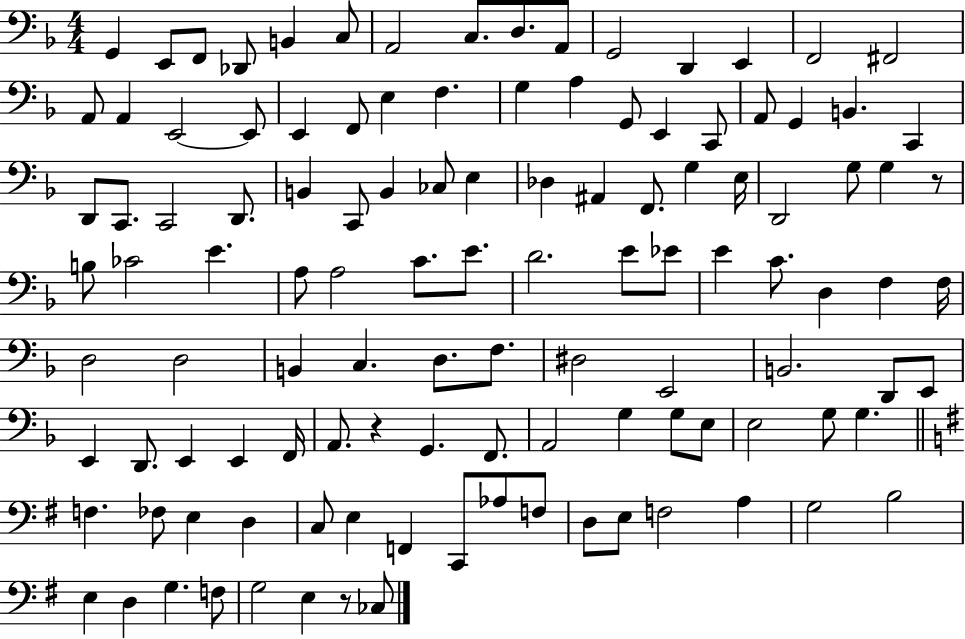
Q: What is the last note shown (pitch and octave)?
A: Cb3